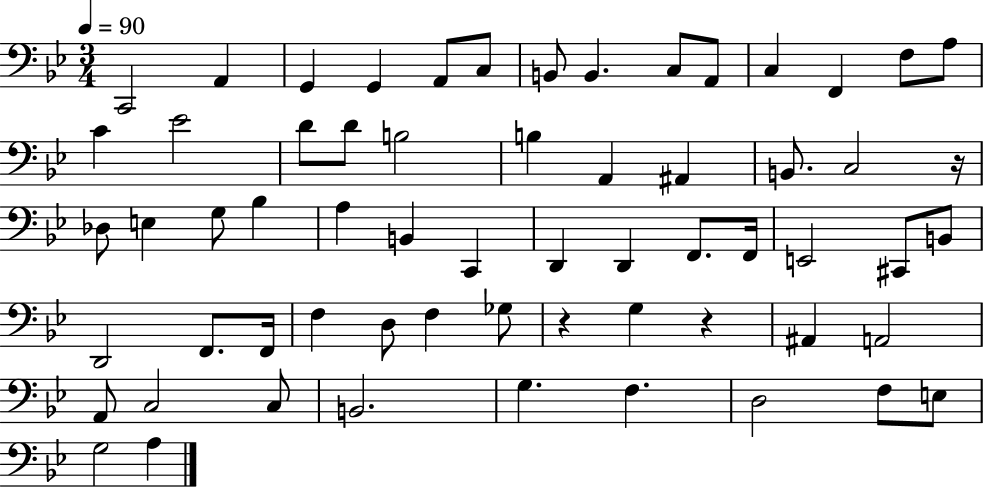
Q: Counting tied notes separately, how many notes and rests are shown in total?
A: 62